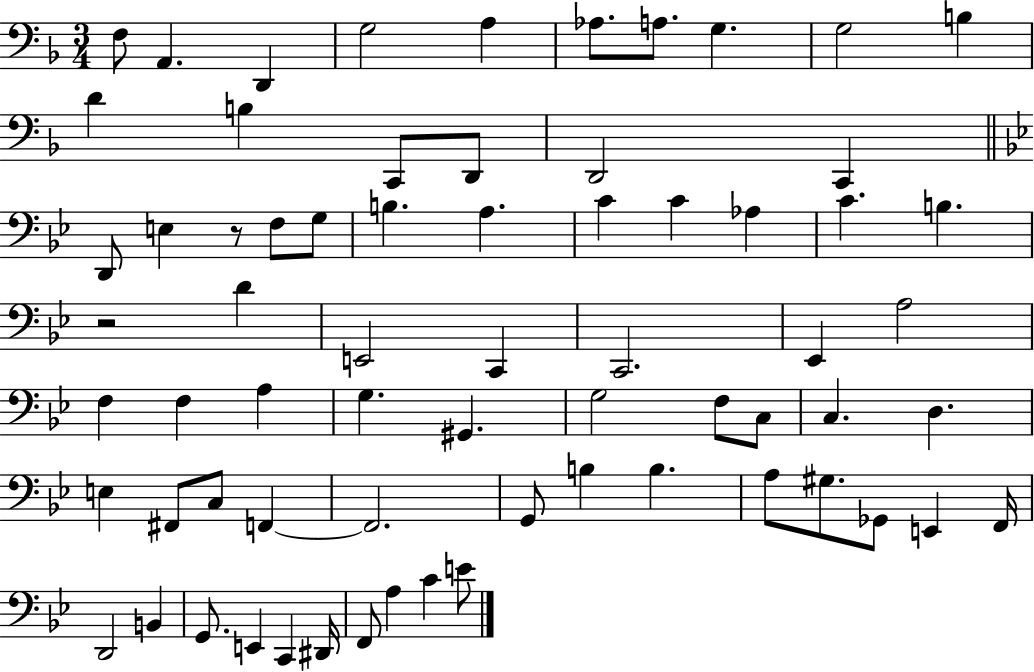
X:1
T:
M:3/4
L:1/8
K:F clef=bass
F, A,,3 D,,2 | G,4 A,2 | _A,3/2 =A,3/2 G,3 | G,4 =B,2 |
D2 =B,2 C,, D,, | D,,4 C,,2 ||
K:Bb clef=bass
D,, =E,2 z F, G, | =B,3 A,3 | C2 C2 _A,2 | C3 =B,3 |
z4 D2 | =E,,4 C,,2 | C,,6 | E,,2 A,4 |
F,2 F,2 A,2 | G,3 ^G,,3 | G,4 F, C, | C,3 D,3 |
=E,2 ^F,, C, =F,,2- | F,,6 | G,, =B,2 =B,3 | A, ^G,3/2 _G,, =E,,2 F,,/2 |
D,,4 =B,,2 | G,,3/2 =E,,2 C,,2 ^D,,/2 | F,, A,2 C2 =E |]